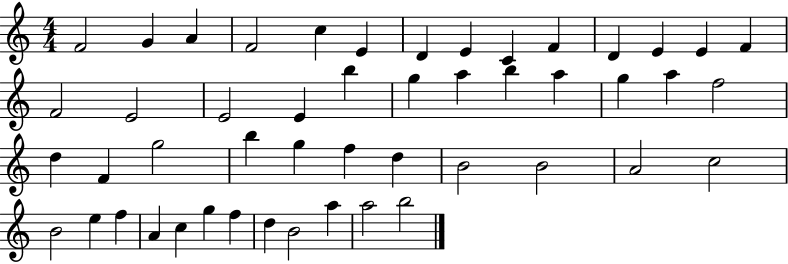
{
  \clef treble
  \numericTimeSignature
  \time 4/4
  \key c \major
  f'2 g'4 a'4 | f'2 c''4 e'4 | d'4 e'4 c'4 f'4 | d'4 e'4 e'4 f'4 | \break f'2 e'2 | e'2 e'4 b''4 | g''4 a''4 b''4 a''4 | g''4 a''4 f''2 | \break d''4 f'4 g''2 | b''4 g''4 f''4 d''4 | b'2 b'2 | a'2 c''2 | \break b'2 e''4 f''4 | a'4 c''4 g''4 f''4 | d''4 b'2 a''4 | a''2 b''2 | \break \bar "|."
}